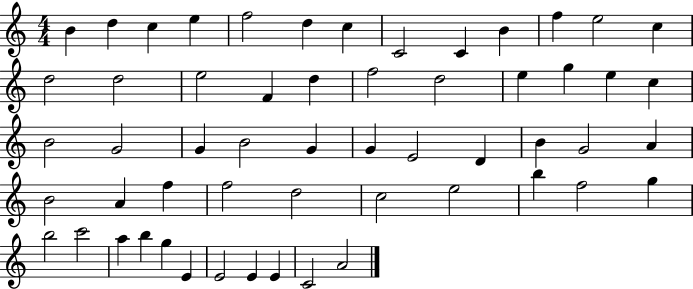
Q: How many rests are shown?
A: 0